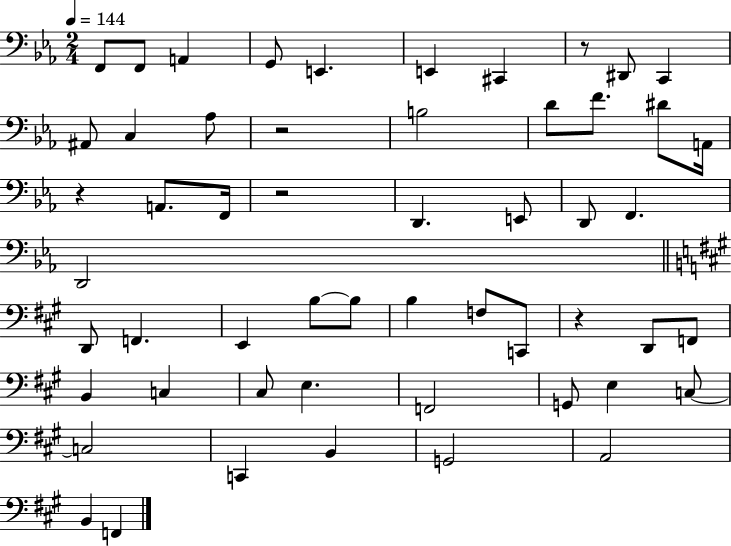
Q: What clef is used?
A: bass